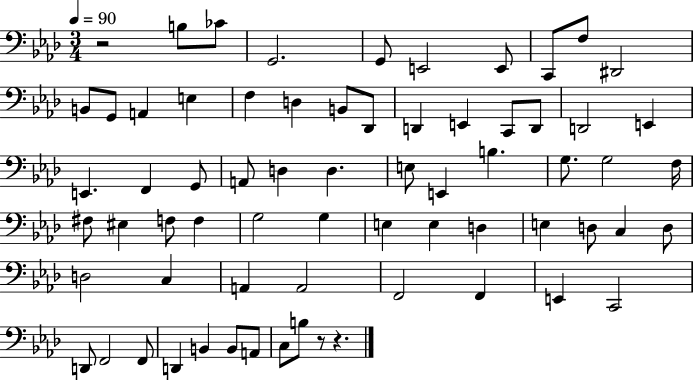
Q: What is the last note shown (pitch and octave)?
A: B3